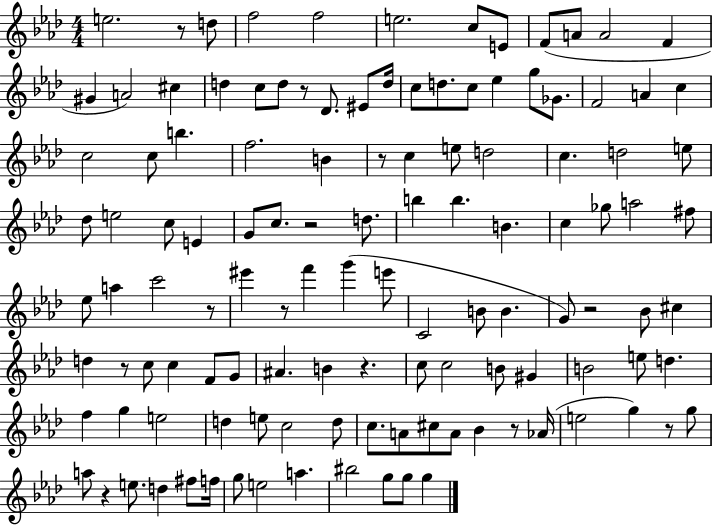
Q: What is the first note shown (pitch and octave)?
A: E5